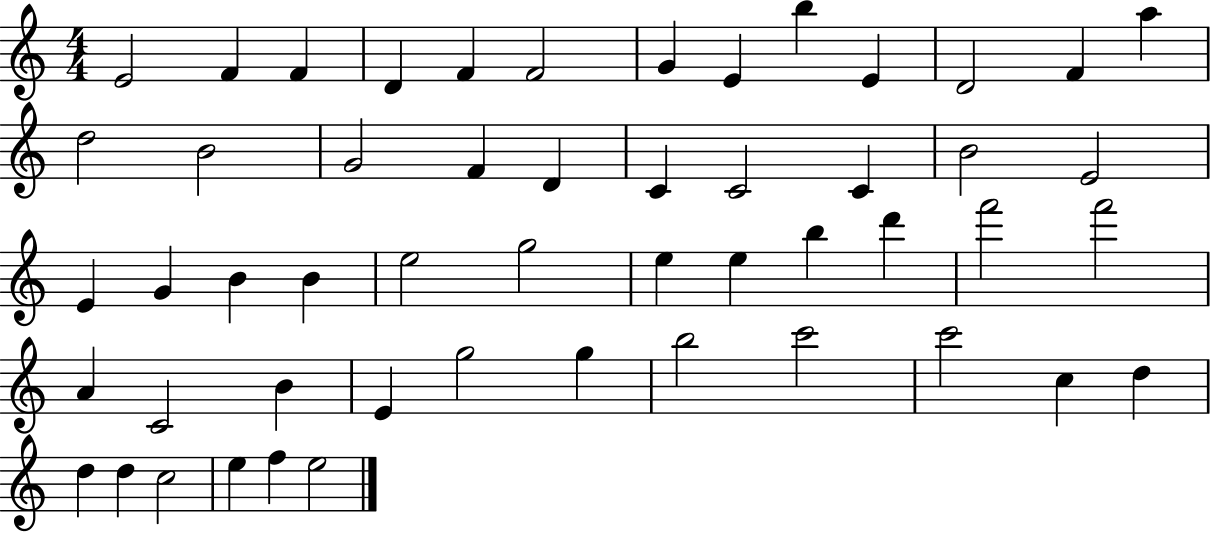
{
  \clef treble
  \numericTimeSignature
  \time 4/4
  \key c \major
  e'2 f'4 f'4 | d'4 f'4 f'2 | g'4 e'4 b''4 e'4 | d'2 f'4 a''4 | \break d''2 b'2 | g'2 f'4 d'4 | c'4 c'2 c'4 | b'2 e'2 | \break e'4 g'4 b'4 b'4 | e''2 g''2 | e''4 e''4 b''4 d'''4 | f'''2 f'''2 | \break a'4 c'2 b'4 | e'4 g''2 g''4 | b''2 c'''2 | c'''2 c''4 d''4 | \break d''4 d''4 c''2 | e''4 f''4 e''2 | \bar "|."
}